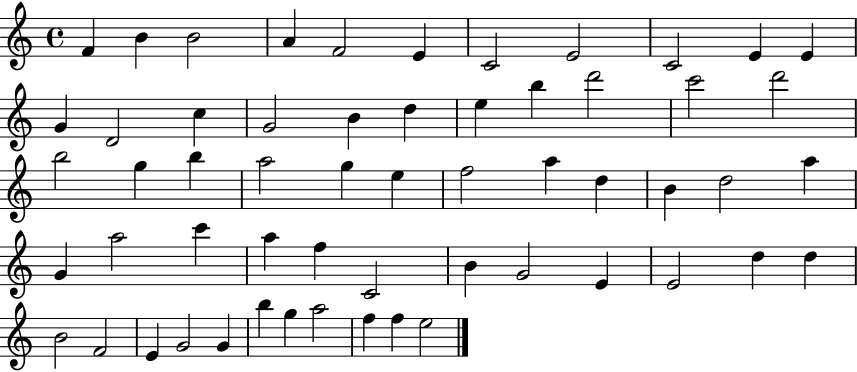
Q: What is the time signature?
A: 4/4